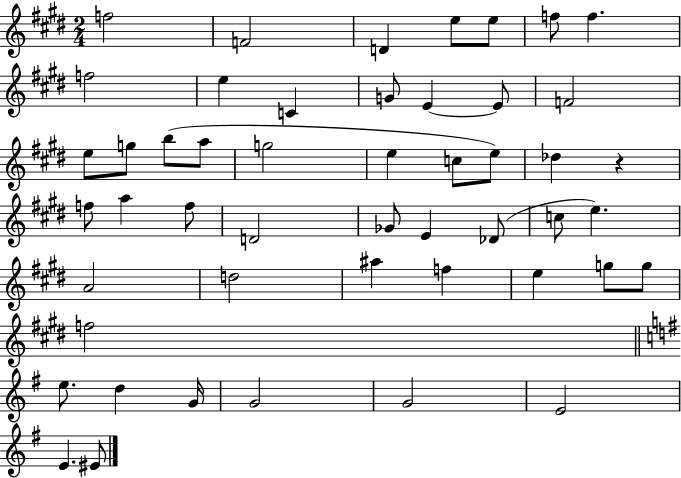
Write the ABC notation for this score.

X:1
T:
M:2/4
L:1/8
K:E
=f4 | =F4 | =D2 e e | =f =f3 |
=f4 | e2 =C2 | =G E2- E | =F4 |
e =g (b a | =g4 | e2 =c e) | _d2 z2 |
=f a2 =f | =D4 | _G E2 (_D | =c e3) |
A4 | =d4 | ^a2 =f2 | e2 =g =g |
=f4 ||
K:Em
e3/2 d2 G/2 | G4 | G4 | E4 |
E3 ^E |]